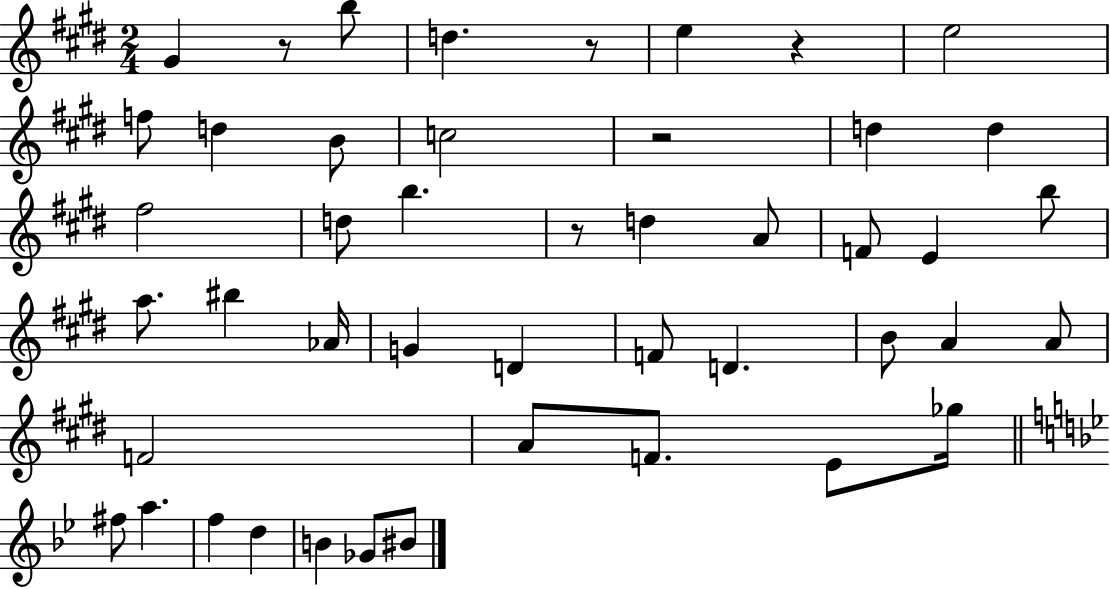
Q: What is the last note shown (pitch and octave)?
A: B#4